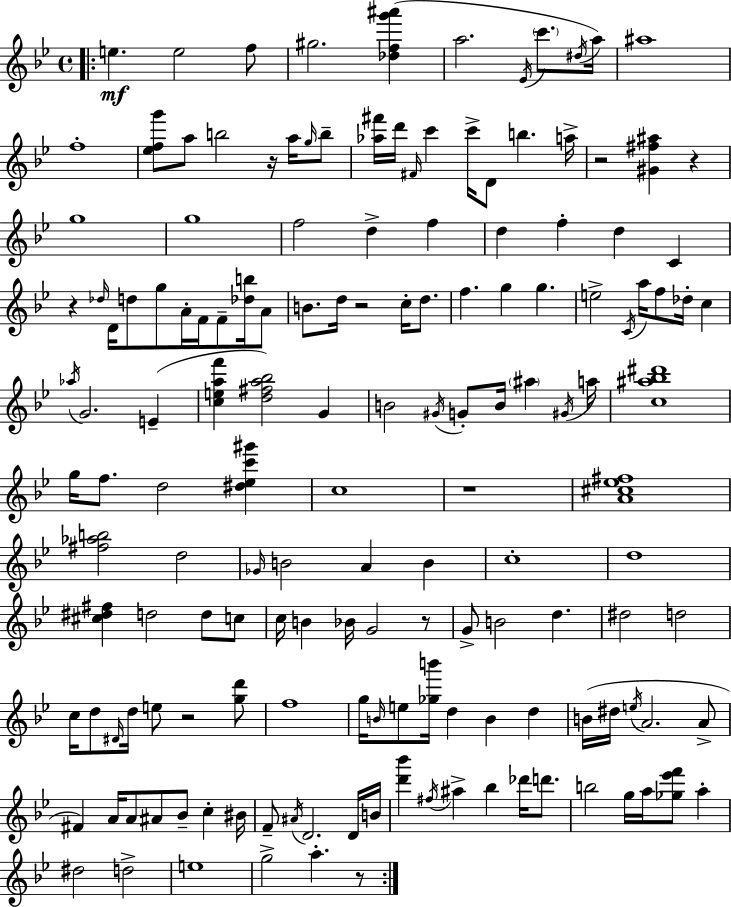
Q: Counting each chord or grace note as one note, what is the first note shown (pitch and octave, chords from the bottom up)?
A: E5